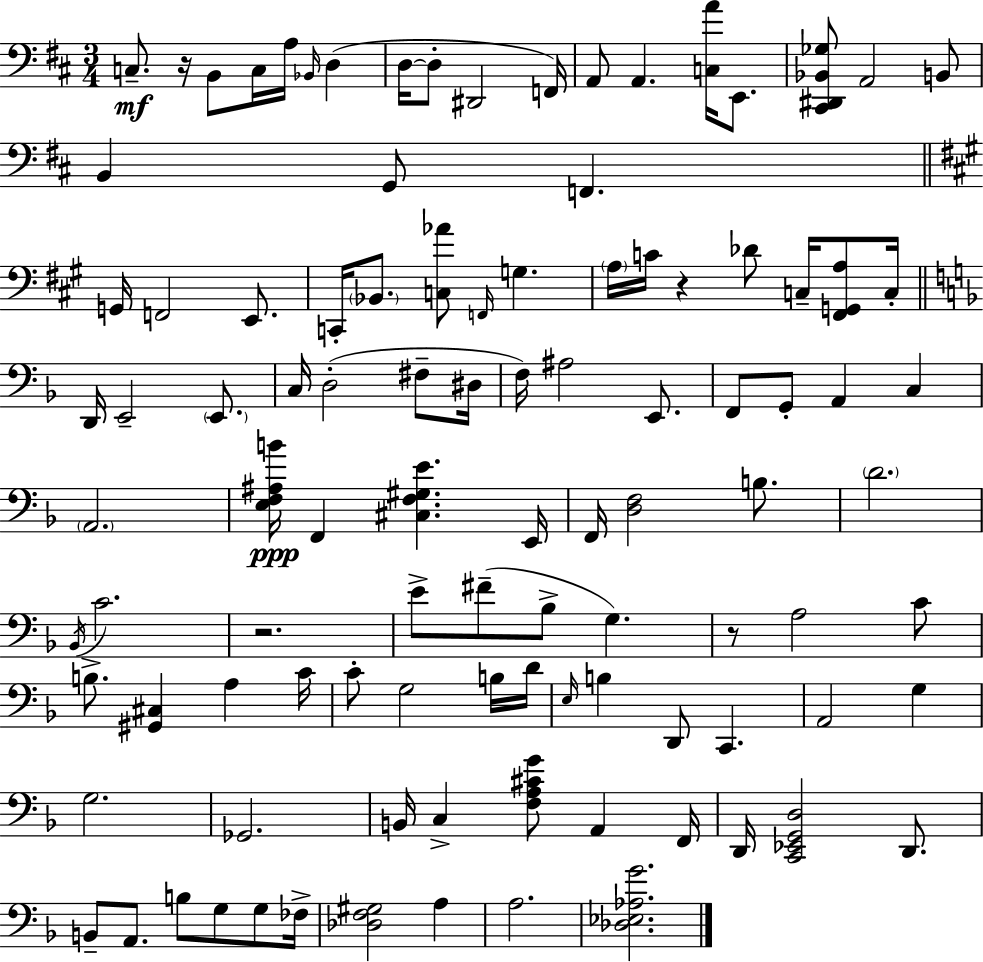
{
  \clef bass
  \numericTimeSignature
  \time 3/4
  \key d \major
  c8.--\mf r16 b,8 c16 a16 \grace { bes,16 } d4( | d16~ d8-. dis,2 f,16) | a,8 a,4. <c a'>16 e,8. | <cis, dis, bes, ges>8 a,2 b,8 | \break b,4 g,8 f,4. | \bar "||" \break \key a \major g,16 f,2 e,8. | c,16-. \parenthesize bes,8. <c aes'>8 \grace { f,16 } g4. | \parenthesize a16 c'16 r4 des'8 c16-- <fis, g, a>8 c16-. | \bar "||" \break \key f \major d,16 e,2-- \parenthesize e,8. | c16 d2-.( fis8-- dis16 | f16) ais2 e,8. | f,8 g,8-. a,4 c4 | \break \parenthesize a,2. | <e f ais b'>16\ppp f,4 <cis f gis e'>4. e,16 | f,16 <d f>2 b8. | \parenthesize d'2. | \break \acciaccatura { bes,16 } c'2. | r2. | e'8-> fis'8--( bes8-> g4.) | r8 a2 c'8 | \break b8.-> <gis, cis>4 a4 c'16 | c'8-. g2 b16 d'16 | \grace { e16 } b4 d,8 c,4. | a,2 g4 | \break g2. | ges,2. | b,16 c4-> <f a cis' g'>8 a,4 f,16 | d,16 <c, ees, g, d>2 d,8. | \break b,8-- a,8. b8 g8 g8 fes16-> | <des f gis>2 a4 | a2. | <des ees aes g'>2. | \break \bar "|."
}